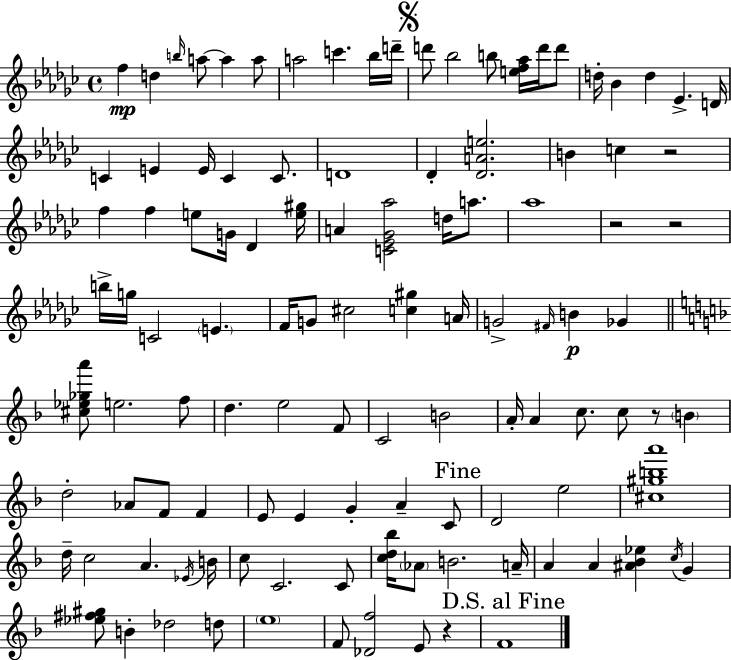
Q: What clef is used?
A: treble